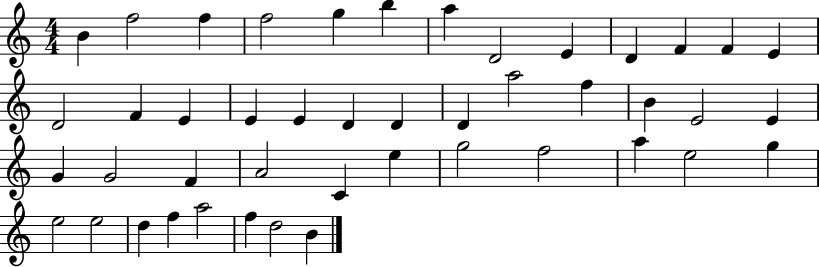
{
  \clef treble
  \numericTimeSignature
  \time 4/4
  \key c \major
  b'4 f''2 f''4 | f''2 g''4 b''4 | a''4 d'2 e'4 | d'4 f'4 f'4 e'4 | \break d'2 f'4 e'4 | e'4 e'4 d'4 d'4 | d'4 a''2 f''4 | b'4 e'2 e'4 | \break g'4 g'2 f'4 | a'2 c'4 e''4 | g''2 f''2 | a''4 e''2 g''4 | \break e''2 e''2 | d''4 f''4 a''2 | f''4 d''2 b'4 | \bar "|."
}